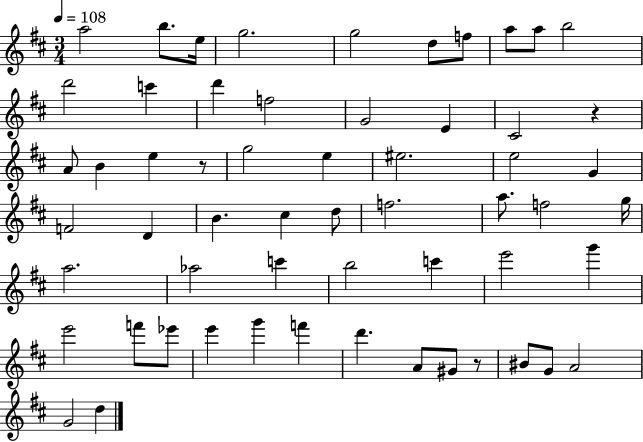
X:1
T:
M:3/4
L:1/8
Q:1/4=108
K:D
a4 b3/2 e/2 | g6 | g4 d =f | a a b4 |
d'4 =c'2 | d'2 =f4 | G4 E2 | C4 z2 |
A B2 e2 z | g4 e2 | ^e6 | e4 G2 |
=F4 D2 | B3 c2 d | =f6 | a3/2 =f4 g/2 |
a6 | _a4 =c'2 | b4 =c'2 | e'4 g'2 |
e'4 =f' _e' | e'2 g'2 =f'2 | d'3 A ^G z | ^B G A4 |
G4 d2 |]